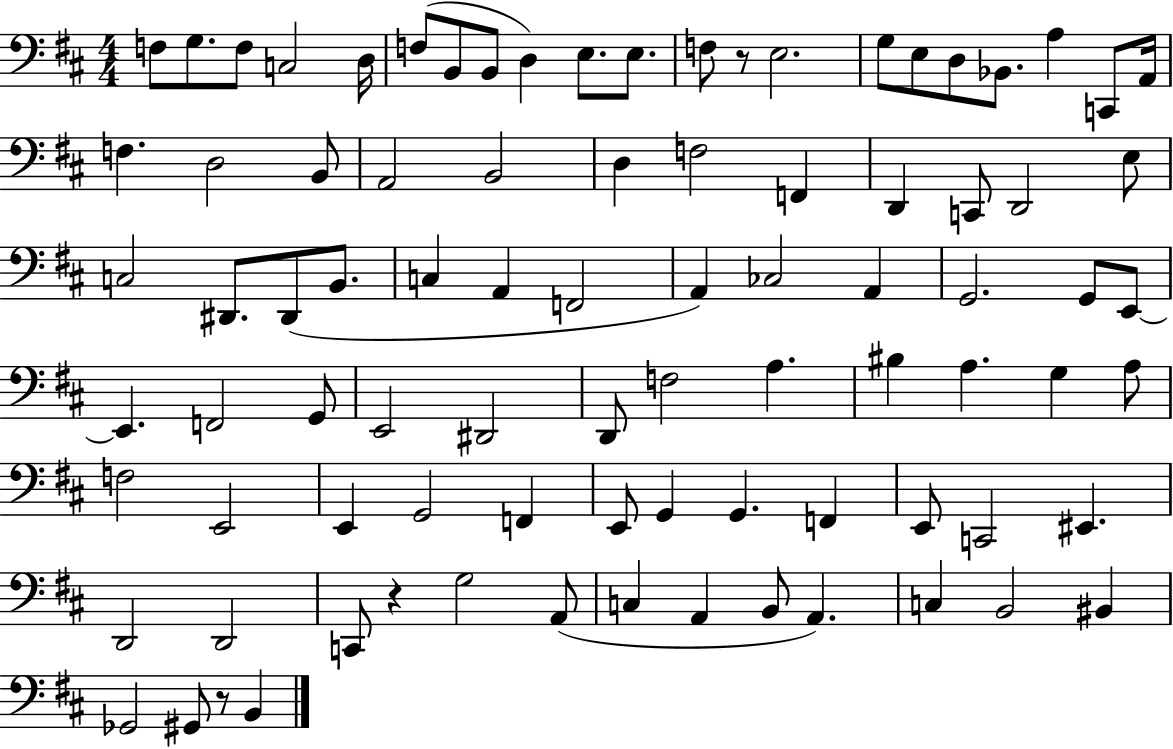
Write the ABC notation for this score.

X:1
T:
M:4/4
L:1/8
K:D clef=bass
=F, G,3/2 =F, =C,4 D,/2 | (=F, B,, B,, D,2) E,3/2 E,3/2 | =F, z E,6 | G, E, D, _B,,3/2 A,2 =C,, A,,/2 |
=F,3 D,4 B,, | A,,4 B,,4 | D,2 =F,4 =F,,2 | D,,2 =C,, D,,4 E, |
=C,4 ^D,,3/2 (^D,, B,,3/2 | =C,2 A,,2 =F,,4 | A,,2) _C,4 A,,2 | G,,6 G,, E,,- |
E,,3 =F,,4 G,, | E,,4 ^D,,4 | D,, =F,4 A,3 | ^B,2 A,3 G,2 A, |
=F,4 E,,4 | E,,2 G,,4 =F,,2 | E,, G,,2 G,,3 =F,,2 | E,, =C,,4 ^E,,3 |
D,,4 D,,4 | =C,, z2 G,4 (A,, | =C,2 A,,2 B,, A,,3) | =C,2 B,,4 ^B,,2 |
_G,,4 ^G,, z B,,2 |]